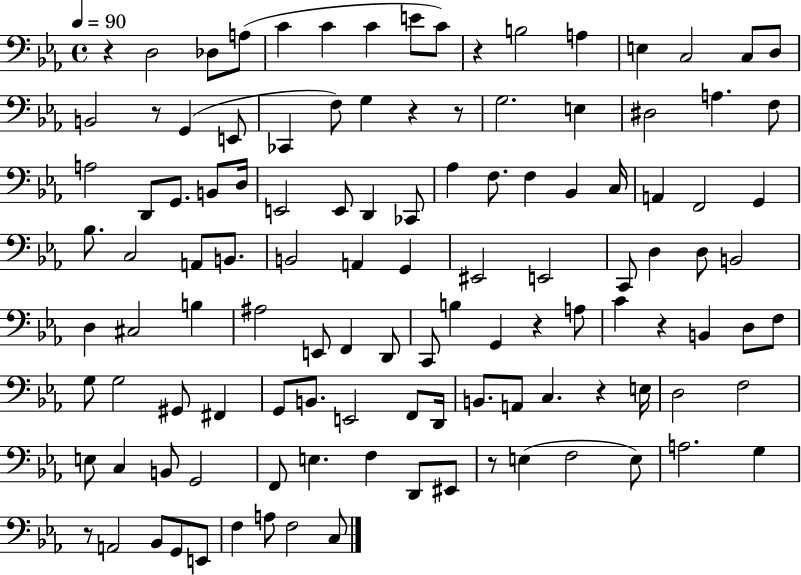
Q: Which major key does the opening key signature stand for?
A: Eb major